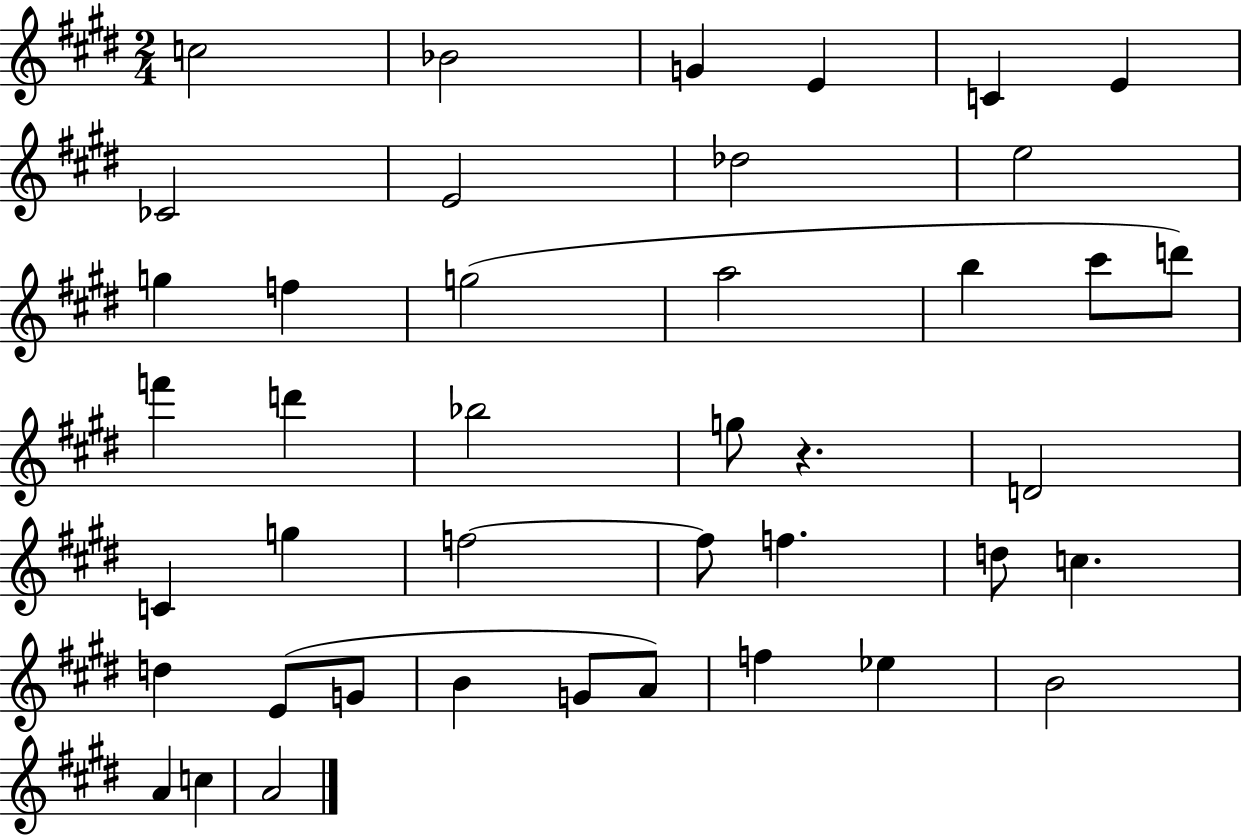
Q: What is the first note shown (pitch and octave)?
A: C5